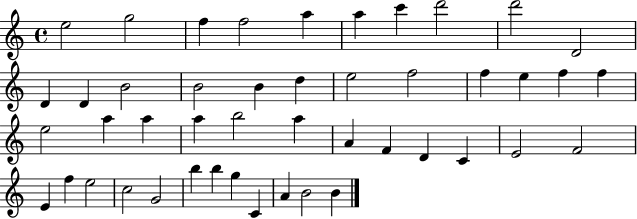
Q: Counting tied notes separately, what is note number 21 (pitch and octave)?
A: F5